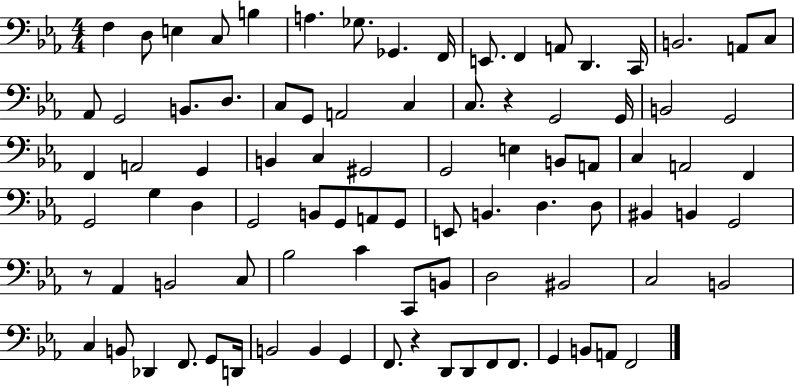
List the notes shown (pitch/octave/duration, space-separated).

F3/q D3/e E3/q C3/e B3/q A3/q. Gb3/e. Gb2/q. F2/s E2/e. F2/q A2/e D2/q. C2/s B2/h. A2/e C3/e Ab2/e G2/h B2/e. D3/e. C3/e G2/e A2/h C3/q C3/e. R/q G2/h G2/s B2/h G2/h F2/q A2/h G2/q B2/q C3/q G#2/h G2/h E3/q B2/e A2/e C3/q A2/h F2/q G2/h G3/q D3/q G2/h B2/e G2/e A2/e G2/e E2/e B2/q. D3/q. D3/e B#2/q B2/q G2/h R/e Ab2/q B2/h C3/e Bb3/h C4/q C2/e B2/e D3/h B#2/h C3/h B2/h C3/q B2/e Db2/q F2/e. G2/e D2/s B2/h B2/q G2/q F2/e. R/q D2/e D2/e F2/e F2/e. G2/q B2/e A2/e F2/h